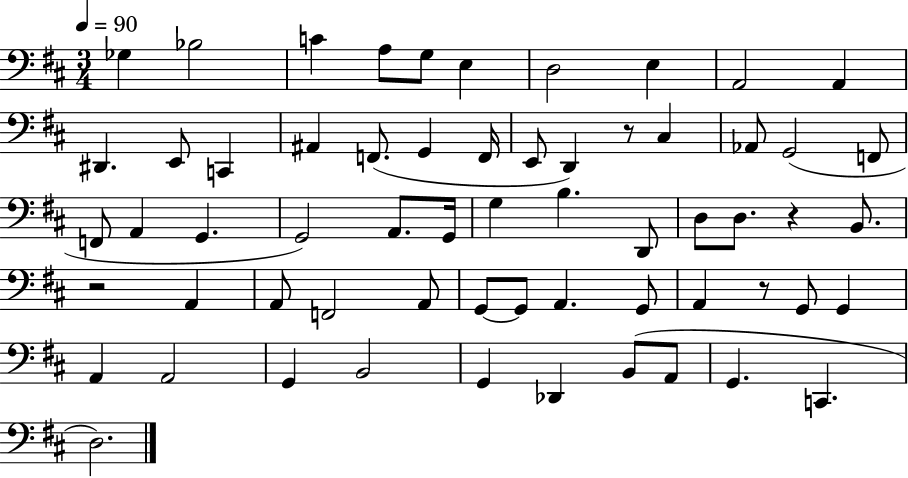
{
  \clef bass
  \numericTimeSignature
  \time 3/4
  \key d \major
  \tempo 4 = 90
  ges4 bes2 | c'4 a8 g8 e4 | d2 e4 | a,2 a,4 | \break dis,4. e,8 c,4 | ais,4 f,8.( g,4 f,16 | e,8 d,4) r8 cis4 | aes,8 g,2( f,8 | \break f,8 a,4 g,4. | g,2) a,8. g,16 | g4 b4. d,8 | d8 d8. r4 b,8. | \break r2 a,4 | a,8 f,2 a,8 | g,8~ g,8 a,4. g,8 | a,4 r8 g,8 g,4 | \break a,4 a,2 | g,4 b,2 | g,4 des,4 b,8( a,8 | g,4. c,4. | \break d2.) | \bar "|."
}